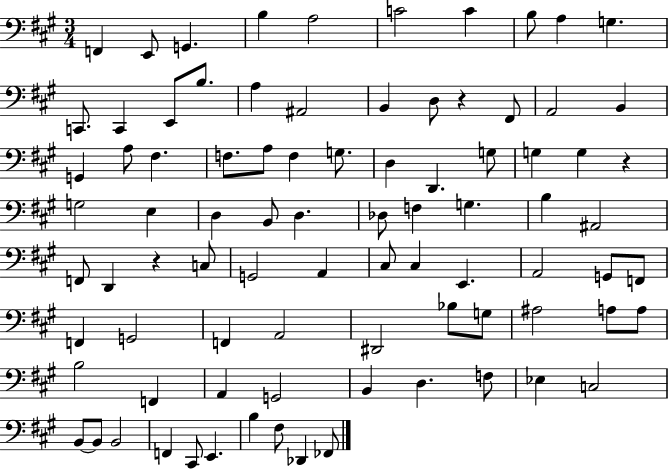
F2/q E2/e G2/q. B3/q A3/h C4/h C4/q B3/e A3/q G3/q. C2/e. C2/q E2/e B3/e. A3/q A#2/h B2/q D3/e R/q F#2/e A2/h B2/q G2/q A3/e F#3/q. F3/e. A3/e F3/q G3/e. D3/q D2/q. G3/e G3/q G3/q R/q G3/h E3/q D3/q B2/e D3/q. Db3/e F3/q G3/q. B3/q A#2/h F2/e D2/q R/q C3/e G2/h A2/q C#3/e C#3/q E2/q. A2/h G2/e F2/e F2/q G2/h F2/q A2/h D#2/h Bb3/e G3/e A#3/h A3/e A3/e B3/h F2/q A2/q G2/h B2/q D3/q. F3/e Eb3/q C3/h B2/e B2/e B2/h F2/q C#2/e E2/q. B3/q F#3/e Db2/q Fb2/e